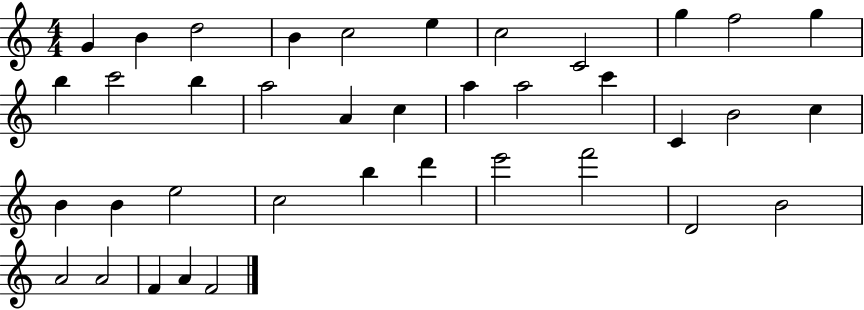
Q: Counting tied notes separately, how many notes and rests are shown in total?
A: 38